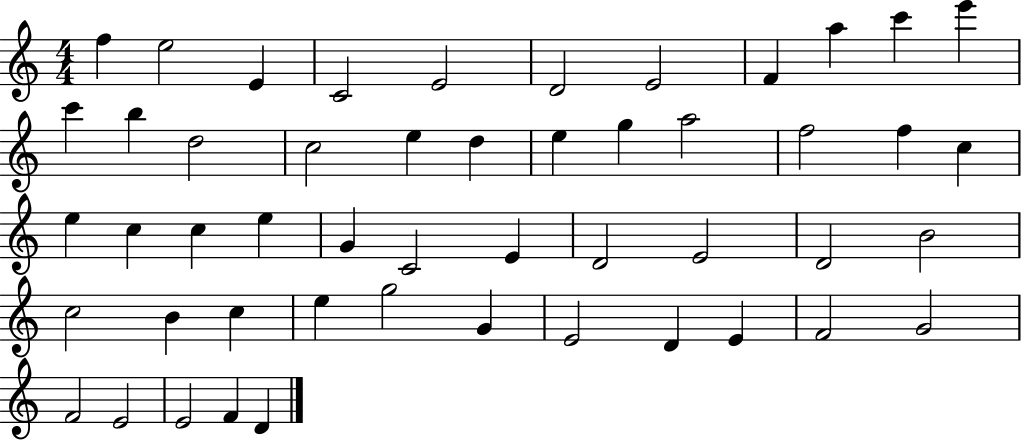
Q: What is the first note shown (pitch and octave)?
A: F5